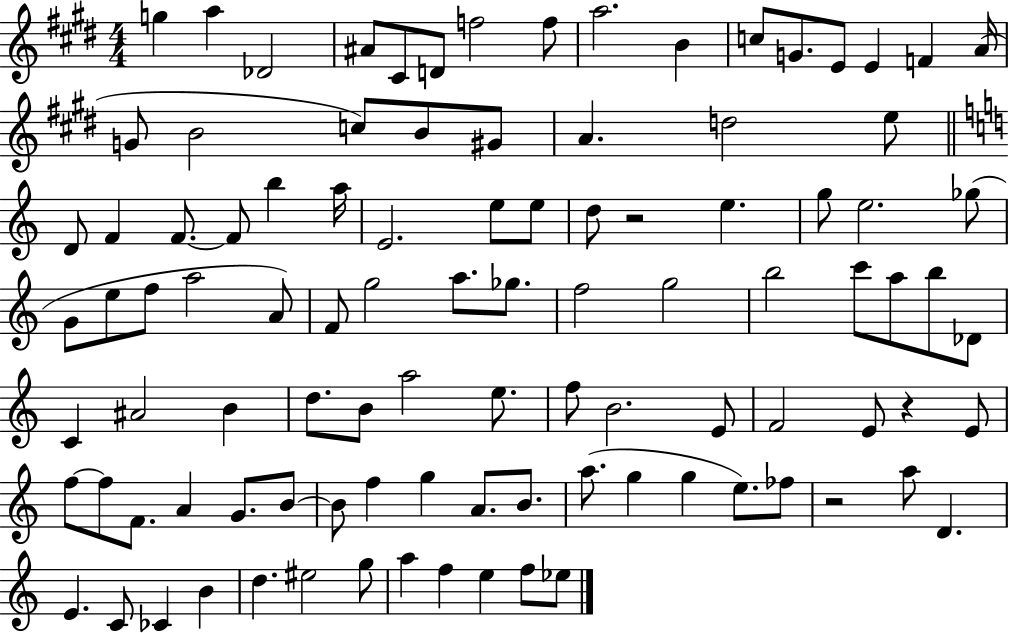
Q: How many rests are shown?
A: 3